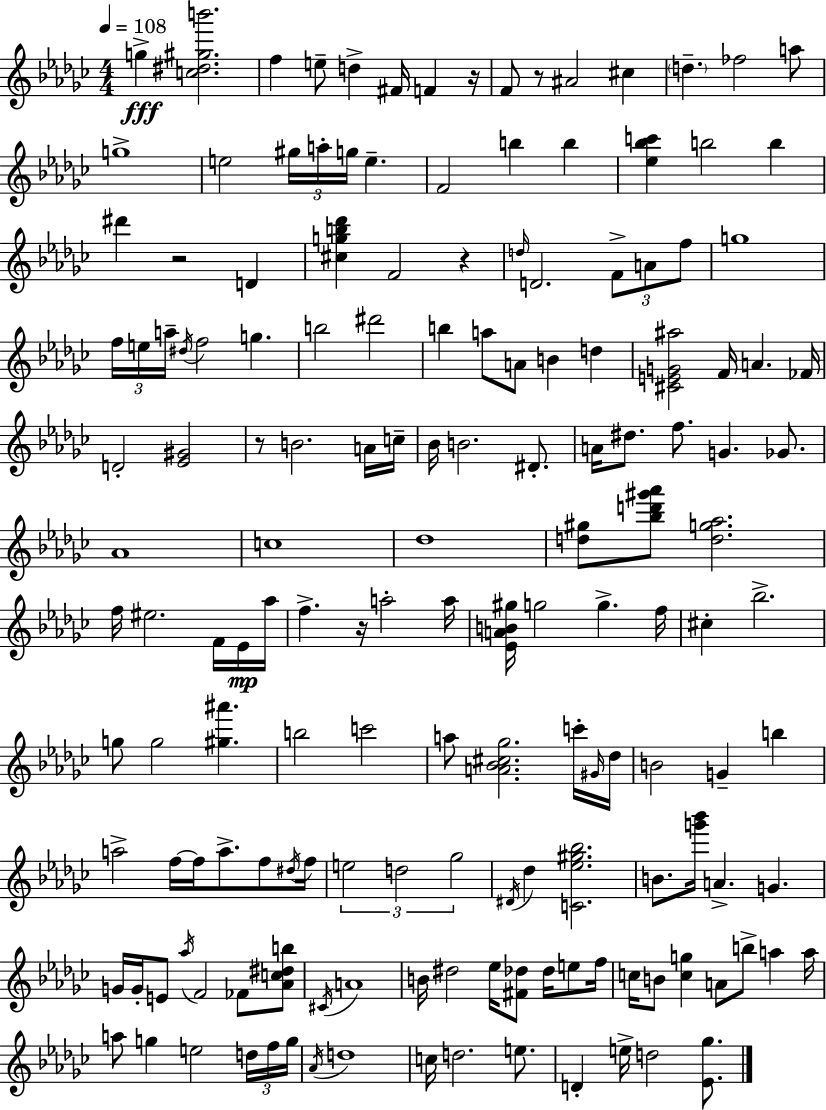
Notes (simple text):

G5/q [C5,D#5,G#5,B6]/h. F5/q E5/e D5/q F#4/s F4/q R/s F4/e R/e A#4/h C#5/q D5/q. Fb5/h A5/e G5/w E5/h 3(G#5/s A5/s G5/s) E5/q. F4/h B5/q B5/q [Eb5,Bb5,C6]/q B5/h B5/q D#6/q R/h D4/q [C#5,G5,B5,Db6]/q F4/h R/q {D5/s} D4/h. 3(F4/e A4/e F5/e) G5/w 3(F5/s E5/s A5/s) {D#5/s} F5/h G5/q. B5/h D#6/h B5/q A5/e A4/e B4/q D5/q [C#4,E4,G4,A#5]/h F4/s A4/q. Fb4/s D4/h [Eb4,G#4]/h R/e B4/h. A4/s C5/s Bb4/s B4/h. D#4/e. A4/s D#5/e. F5/e. G4/q. Gb4/e. Ab4/w C5/w Db5/w [D5,G#5]/e [Bb5,D6,G#6,Ab6]/e [D5,G5,Ab5]/h. F5/s E#5/h. F4/s Eb4/s Ab5/s F5/q. R/s A5/h A5/s [Eb4,A4,B4,G#5]/s G5/h G5/q. F5/s C#5/q Bb5/h. G5/e G5/h [G#5,A#6]/q. B5/h C6/h A5/e [A4,Bb4,C#5,Gb5]/h. C6/s {G#4/s} Db5/s B4/h G4/q B5/q A5/h F5/s F5/s A5/e. F5/e {D#5/s} F5/s 3(E5/h D5/h Gb5/h) {D#4/s} Db5/q [C4,Eb5,G#5,Bb5]/h. B4/e. [G6,Bb6]/s A4/q. G4/q. G4/s G4/s E4/e {Ab5/s} F4/h Fb4/e [Ab4,C5,D#5,B5]/e {C#4/s} A4/w B4/s D#5/h Eb5/s [F#4,Db5]/e Db5/s E5/e F5/s C5/s B4/e [C5,G5]/q A4/e B5/e A5/q A5/s A5/e G5/q E5/h 3(D5/s F5/s G5/s) {Ab4/s} D5/w C5/s D5/h. E5/e. D4/q E5/s D5/h [Eb4,Gb5]/e.